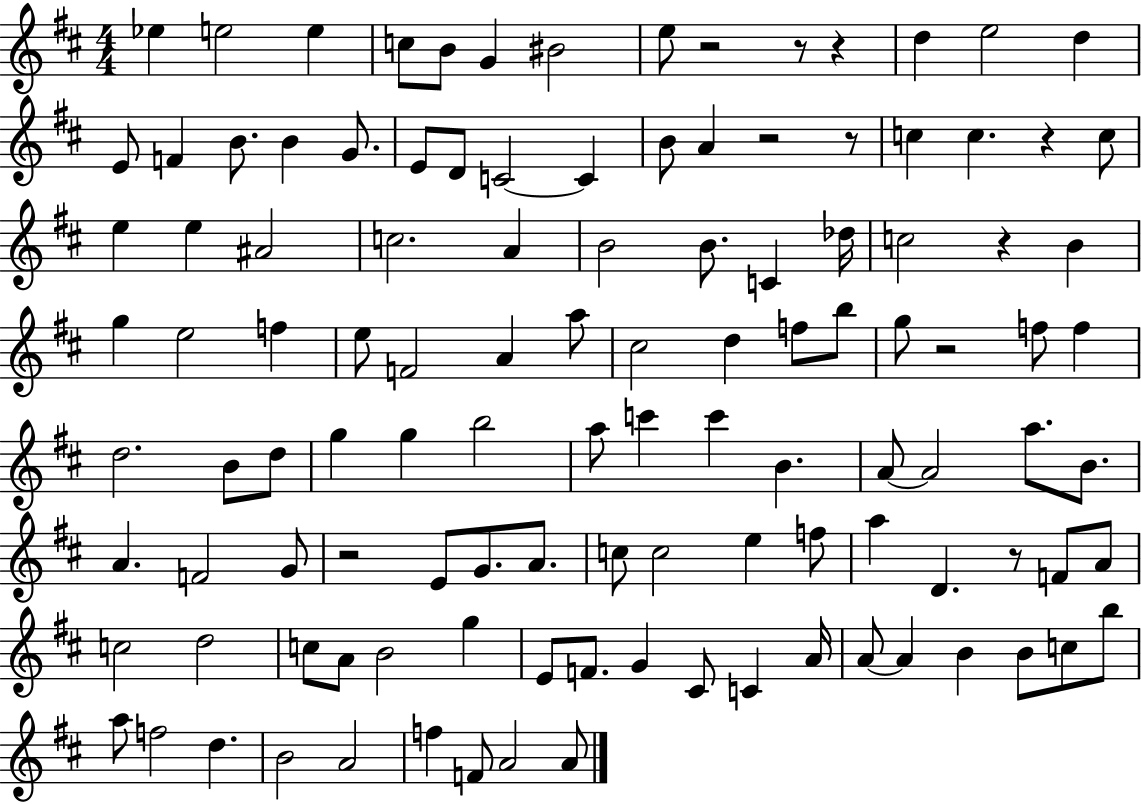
X:1
T:
M:4/4
L:1/8
K:D
_e2 =e4 =e2 | =c B G2 ^B4 | e z4 z z2 | d2 e4 d2 |
E =F2 B3/2 B2 G3/2 | E D =C4- =C2 | B A2 z4 z | =c2 =c3 z2 =c |
e2 e2 ^A4 | =c6 A2 | B4 B3/2 =C2 _d/2 | =c4 z2 B2 |
g2 e4 =f2 | e =F4 A2 a | c4 d2 =f b | g z4 =f =f2 |
d6 B d | g2 g2 b4 | a =c'2 =c'2 B3 | A- A4 a3/2 B3/2 |
A3 =F4 G | z4 E G3/2 A3/2 | =c =c4 e2 =f | a2 D3 z =F A |
=c4 d4 | =c A B4 g2 | E =F3/2 G2 C =C2 A/2 | A- A2 B2 B =c b |
a =f4 d3 | B4 A4 | =f2 =F A4 A |]